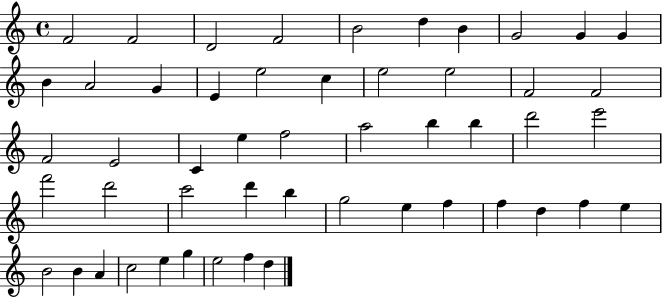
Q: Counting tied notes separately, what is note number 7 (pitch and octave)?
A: B4